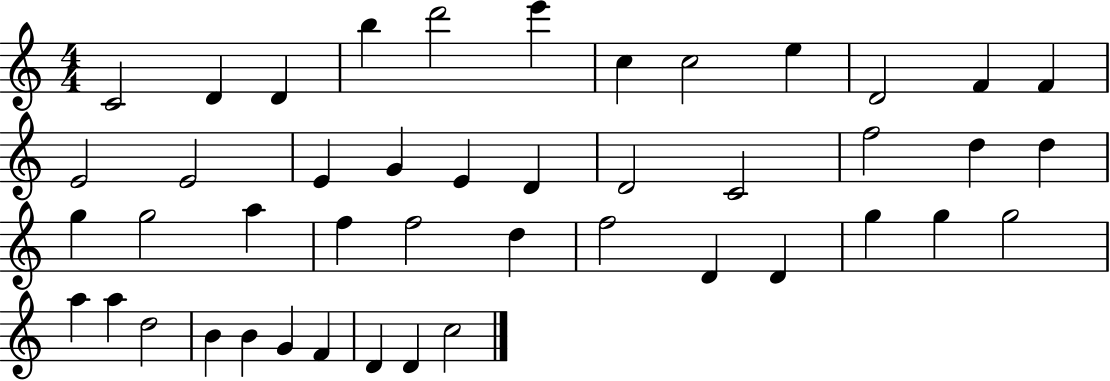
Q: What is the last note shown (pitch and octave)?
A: C5